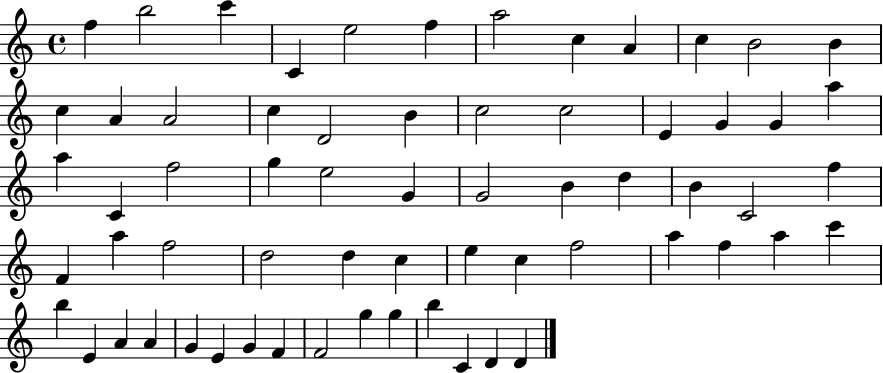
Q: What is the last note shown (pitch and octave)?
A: D4